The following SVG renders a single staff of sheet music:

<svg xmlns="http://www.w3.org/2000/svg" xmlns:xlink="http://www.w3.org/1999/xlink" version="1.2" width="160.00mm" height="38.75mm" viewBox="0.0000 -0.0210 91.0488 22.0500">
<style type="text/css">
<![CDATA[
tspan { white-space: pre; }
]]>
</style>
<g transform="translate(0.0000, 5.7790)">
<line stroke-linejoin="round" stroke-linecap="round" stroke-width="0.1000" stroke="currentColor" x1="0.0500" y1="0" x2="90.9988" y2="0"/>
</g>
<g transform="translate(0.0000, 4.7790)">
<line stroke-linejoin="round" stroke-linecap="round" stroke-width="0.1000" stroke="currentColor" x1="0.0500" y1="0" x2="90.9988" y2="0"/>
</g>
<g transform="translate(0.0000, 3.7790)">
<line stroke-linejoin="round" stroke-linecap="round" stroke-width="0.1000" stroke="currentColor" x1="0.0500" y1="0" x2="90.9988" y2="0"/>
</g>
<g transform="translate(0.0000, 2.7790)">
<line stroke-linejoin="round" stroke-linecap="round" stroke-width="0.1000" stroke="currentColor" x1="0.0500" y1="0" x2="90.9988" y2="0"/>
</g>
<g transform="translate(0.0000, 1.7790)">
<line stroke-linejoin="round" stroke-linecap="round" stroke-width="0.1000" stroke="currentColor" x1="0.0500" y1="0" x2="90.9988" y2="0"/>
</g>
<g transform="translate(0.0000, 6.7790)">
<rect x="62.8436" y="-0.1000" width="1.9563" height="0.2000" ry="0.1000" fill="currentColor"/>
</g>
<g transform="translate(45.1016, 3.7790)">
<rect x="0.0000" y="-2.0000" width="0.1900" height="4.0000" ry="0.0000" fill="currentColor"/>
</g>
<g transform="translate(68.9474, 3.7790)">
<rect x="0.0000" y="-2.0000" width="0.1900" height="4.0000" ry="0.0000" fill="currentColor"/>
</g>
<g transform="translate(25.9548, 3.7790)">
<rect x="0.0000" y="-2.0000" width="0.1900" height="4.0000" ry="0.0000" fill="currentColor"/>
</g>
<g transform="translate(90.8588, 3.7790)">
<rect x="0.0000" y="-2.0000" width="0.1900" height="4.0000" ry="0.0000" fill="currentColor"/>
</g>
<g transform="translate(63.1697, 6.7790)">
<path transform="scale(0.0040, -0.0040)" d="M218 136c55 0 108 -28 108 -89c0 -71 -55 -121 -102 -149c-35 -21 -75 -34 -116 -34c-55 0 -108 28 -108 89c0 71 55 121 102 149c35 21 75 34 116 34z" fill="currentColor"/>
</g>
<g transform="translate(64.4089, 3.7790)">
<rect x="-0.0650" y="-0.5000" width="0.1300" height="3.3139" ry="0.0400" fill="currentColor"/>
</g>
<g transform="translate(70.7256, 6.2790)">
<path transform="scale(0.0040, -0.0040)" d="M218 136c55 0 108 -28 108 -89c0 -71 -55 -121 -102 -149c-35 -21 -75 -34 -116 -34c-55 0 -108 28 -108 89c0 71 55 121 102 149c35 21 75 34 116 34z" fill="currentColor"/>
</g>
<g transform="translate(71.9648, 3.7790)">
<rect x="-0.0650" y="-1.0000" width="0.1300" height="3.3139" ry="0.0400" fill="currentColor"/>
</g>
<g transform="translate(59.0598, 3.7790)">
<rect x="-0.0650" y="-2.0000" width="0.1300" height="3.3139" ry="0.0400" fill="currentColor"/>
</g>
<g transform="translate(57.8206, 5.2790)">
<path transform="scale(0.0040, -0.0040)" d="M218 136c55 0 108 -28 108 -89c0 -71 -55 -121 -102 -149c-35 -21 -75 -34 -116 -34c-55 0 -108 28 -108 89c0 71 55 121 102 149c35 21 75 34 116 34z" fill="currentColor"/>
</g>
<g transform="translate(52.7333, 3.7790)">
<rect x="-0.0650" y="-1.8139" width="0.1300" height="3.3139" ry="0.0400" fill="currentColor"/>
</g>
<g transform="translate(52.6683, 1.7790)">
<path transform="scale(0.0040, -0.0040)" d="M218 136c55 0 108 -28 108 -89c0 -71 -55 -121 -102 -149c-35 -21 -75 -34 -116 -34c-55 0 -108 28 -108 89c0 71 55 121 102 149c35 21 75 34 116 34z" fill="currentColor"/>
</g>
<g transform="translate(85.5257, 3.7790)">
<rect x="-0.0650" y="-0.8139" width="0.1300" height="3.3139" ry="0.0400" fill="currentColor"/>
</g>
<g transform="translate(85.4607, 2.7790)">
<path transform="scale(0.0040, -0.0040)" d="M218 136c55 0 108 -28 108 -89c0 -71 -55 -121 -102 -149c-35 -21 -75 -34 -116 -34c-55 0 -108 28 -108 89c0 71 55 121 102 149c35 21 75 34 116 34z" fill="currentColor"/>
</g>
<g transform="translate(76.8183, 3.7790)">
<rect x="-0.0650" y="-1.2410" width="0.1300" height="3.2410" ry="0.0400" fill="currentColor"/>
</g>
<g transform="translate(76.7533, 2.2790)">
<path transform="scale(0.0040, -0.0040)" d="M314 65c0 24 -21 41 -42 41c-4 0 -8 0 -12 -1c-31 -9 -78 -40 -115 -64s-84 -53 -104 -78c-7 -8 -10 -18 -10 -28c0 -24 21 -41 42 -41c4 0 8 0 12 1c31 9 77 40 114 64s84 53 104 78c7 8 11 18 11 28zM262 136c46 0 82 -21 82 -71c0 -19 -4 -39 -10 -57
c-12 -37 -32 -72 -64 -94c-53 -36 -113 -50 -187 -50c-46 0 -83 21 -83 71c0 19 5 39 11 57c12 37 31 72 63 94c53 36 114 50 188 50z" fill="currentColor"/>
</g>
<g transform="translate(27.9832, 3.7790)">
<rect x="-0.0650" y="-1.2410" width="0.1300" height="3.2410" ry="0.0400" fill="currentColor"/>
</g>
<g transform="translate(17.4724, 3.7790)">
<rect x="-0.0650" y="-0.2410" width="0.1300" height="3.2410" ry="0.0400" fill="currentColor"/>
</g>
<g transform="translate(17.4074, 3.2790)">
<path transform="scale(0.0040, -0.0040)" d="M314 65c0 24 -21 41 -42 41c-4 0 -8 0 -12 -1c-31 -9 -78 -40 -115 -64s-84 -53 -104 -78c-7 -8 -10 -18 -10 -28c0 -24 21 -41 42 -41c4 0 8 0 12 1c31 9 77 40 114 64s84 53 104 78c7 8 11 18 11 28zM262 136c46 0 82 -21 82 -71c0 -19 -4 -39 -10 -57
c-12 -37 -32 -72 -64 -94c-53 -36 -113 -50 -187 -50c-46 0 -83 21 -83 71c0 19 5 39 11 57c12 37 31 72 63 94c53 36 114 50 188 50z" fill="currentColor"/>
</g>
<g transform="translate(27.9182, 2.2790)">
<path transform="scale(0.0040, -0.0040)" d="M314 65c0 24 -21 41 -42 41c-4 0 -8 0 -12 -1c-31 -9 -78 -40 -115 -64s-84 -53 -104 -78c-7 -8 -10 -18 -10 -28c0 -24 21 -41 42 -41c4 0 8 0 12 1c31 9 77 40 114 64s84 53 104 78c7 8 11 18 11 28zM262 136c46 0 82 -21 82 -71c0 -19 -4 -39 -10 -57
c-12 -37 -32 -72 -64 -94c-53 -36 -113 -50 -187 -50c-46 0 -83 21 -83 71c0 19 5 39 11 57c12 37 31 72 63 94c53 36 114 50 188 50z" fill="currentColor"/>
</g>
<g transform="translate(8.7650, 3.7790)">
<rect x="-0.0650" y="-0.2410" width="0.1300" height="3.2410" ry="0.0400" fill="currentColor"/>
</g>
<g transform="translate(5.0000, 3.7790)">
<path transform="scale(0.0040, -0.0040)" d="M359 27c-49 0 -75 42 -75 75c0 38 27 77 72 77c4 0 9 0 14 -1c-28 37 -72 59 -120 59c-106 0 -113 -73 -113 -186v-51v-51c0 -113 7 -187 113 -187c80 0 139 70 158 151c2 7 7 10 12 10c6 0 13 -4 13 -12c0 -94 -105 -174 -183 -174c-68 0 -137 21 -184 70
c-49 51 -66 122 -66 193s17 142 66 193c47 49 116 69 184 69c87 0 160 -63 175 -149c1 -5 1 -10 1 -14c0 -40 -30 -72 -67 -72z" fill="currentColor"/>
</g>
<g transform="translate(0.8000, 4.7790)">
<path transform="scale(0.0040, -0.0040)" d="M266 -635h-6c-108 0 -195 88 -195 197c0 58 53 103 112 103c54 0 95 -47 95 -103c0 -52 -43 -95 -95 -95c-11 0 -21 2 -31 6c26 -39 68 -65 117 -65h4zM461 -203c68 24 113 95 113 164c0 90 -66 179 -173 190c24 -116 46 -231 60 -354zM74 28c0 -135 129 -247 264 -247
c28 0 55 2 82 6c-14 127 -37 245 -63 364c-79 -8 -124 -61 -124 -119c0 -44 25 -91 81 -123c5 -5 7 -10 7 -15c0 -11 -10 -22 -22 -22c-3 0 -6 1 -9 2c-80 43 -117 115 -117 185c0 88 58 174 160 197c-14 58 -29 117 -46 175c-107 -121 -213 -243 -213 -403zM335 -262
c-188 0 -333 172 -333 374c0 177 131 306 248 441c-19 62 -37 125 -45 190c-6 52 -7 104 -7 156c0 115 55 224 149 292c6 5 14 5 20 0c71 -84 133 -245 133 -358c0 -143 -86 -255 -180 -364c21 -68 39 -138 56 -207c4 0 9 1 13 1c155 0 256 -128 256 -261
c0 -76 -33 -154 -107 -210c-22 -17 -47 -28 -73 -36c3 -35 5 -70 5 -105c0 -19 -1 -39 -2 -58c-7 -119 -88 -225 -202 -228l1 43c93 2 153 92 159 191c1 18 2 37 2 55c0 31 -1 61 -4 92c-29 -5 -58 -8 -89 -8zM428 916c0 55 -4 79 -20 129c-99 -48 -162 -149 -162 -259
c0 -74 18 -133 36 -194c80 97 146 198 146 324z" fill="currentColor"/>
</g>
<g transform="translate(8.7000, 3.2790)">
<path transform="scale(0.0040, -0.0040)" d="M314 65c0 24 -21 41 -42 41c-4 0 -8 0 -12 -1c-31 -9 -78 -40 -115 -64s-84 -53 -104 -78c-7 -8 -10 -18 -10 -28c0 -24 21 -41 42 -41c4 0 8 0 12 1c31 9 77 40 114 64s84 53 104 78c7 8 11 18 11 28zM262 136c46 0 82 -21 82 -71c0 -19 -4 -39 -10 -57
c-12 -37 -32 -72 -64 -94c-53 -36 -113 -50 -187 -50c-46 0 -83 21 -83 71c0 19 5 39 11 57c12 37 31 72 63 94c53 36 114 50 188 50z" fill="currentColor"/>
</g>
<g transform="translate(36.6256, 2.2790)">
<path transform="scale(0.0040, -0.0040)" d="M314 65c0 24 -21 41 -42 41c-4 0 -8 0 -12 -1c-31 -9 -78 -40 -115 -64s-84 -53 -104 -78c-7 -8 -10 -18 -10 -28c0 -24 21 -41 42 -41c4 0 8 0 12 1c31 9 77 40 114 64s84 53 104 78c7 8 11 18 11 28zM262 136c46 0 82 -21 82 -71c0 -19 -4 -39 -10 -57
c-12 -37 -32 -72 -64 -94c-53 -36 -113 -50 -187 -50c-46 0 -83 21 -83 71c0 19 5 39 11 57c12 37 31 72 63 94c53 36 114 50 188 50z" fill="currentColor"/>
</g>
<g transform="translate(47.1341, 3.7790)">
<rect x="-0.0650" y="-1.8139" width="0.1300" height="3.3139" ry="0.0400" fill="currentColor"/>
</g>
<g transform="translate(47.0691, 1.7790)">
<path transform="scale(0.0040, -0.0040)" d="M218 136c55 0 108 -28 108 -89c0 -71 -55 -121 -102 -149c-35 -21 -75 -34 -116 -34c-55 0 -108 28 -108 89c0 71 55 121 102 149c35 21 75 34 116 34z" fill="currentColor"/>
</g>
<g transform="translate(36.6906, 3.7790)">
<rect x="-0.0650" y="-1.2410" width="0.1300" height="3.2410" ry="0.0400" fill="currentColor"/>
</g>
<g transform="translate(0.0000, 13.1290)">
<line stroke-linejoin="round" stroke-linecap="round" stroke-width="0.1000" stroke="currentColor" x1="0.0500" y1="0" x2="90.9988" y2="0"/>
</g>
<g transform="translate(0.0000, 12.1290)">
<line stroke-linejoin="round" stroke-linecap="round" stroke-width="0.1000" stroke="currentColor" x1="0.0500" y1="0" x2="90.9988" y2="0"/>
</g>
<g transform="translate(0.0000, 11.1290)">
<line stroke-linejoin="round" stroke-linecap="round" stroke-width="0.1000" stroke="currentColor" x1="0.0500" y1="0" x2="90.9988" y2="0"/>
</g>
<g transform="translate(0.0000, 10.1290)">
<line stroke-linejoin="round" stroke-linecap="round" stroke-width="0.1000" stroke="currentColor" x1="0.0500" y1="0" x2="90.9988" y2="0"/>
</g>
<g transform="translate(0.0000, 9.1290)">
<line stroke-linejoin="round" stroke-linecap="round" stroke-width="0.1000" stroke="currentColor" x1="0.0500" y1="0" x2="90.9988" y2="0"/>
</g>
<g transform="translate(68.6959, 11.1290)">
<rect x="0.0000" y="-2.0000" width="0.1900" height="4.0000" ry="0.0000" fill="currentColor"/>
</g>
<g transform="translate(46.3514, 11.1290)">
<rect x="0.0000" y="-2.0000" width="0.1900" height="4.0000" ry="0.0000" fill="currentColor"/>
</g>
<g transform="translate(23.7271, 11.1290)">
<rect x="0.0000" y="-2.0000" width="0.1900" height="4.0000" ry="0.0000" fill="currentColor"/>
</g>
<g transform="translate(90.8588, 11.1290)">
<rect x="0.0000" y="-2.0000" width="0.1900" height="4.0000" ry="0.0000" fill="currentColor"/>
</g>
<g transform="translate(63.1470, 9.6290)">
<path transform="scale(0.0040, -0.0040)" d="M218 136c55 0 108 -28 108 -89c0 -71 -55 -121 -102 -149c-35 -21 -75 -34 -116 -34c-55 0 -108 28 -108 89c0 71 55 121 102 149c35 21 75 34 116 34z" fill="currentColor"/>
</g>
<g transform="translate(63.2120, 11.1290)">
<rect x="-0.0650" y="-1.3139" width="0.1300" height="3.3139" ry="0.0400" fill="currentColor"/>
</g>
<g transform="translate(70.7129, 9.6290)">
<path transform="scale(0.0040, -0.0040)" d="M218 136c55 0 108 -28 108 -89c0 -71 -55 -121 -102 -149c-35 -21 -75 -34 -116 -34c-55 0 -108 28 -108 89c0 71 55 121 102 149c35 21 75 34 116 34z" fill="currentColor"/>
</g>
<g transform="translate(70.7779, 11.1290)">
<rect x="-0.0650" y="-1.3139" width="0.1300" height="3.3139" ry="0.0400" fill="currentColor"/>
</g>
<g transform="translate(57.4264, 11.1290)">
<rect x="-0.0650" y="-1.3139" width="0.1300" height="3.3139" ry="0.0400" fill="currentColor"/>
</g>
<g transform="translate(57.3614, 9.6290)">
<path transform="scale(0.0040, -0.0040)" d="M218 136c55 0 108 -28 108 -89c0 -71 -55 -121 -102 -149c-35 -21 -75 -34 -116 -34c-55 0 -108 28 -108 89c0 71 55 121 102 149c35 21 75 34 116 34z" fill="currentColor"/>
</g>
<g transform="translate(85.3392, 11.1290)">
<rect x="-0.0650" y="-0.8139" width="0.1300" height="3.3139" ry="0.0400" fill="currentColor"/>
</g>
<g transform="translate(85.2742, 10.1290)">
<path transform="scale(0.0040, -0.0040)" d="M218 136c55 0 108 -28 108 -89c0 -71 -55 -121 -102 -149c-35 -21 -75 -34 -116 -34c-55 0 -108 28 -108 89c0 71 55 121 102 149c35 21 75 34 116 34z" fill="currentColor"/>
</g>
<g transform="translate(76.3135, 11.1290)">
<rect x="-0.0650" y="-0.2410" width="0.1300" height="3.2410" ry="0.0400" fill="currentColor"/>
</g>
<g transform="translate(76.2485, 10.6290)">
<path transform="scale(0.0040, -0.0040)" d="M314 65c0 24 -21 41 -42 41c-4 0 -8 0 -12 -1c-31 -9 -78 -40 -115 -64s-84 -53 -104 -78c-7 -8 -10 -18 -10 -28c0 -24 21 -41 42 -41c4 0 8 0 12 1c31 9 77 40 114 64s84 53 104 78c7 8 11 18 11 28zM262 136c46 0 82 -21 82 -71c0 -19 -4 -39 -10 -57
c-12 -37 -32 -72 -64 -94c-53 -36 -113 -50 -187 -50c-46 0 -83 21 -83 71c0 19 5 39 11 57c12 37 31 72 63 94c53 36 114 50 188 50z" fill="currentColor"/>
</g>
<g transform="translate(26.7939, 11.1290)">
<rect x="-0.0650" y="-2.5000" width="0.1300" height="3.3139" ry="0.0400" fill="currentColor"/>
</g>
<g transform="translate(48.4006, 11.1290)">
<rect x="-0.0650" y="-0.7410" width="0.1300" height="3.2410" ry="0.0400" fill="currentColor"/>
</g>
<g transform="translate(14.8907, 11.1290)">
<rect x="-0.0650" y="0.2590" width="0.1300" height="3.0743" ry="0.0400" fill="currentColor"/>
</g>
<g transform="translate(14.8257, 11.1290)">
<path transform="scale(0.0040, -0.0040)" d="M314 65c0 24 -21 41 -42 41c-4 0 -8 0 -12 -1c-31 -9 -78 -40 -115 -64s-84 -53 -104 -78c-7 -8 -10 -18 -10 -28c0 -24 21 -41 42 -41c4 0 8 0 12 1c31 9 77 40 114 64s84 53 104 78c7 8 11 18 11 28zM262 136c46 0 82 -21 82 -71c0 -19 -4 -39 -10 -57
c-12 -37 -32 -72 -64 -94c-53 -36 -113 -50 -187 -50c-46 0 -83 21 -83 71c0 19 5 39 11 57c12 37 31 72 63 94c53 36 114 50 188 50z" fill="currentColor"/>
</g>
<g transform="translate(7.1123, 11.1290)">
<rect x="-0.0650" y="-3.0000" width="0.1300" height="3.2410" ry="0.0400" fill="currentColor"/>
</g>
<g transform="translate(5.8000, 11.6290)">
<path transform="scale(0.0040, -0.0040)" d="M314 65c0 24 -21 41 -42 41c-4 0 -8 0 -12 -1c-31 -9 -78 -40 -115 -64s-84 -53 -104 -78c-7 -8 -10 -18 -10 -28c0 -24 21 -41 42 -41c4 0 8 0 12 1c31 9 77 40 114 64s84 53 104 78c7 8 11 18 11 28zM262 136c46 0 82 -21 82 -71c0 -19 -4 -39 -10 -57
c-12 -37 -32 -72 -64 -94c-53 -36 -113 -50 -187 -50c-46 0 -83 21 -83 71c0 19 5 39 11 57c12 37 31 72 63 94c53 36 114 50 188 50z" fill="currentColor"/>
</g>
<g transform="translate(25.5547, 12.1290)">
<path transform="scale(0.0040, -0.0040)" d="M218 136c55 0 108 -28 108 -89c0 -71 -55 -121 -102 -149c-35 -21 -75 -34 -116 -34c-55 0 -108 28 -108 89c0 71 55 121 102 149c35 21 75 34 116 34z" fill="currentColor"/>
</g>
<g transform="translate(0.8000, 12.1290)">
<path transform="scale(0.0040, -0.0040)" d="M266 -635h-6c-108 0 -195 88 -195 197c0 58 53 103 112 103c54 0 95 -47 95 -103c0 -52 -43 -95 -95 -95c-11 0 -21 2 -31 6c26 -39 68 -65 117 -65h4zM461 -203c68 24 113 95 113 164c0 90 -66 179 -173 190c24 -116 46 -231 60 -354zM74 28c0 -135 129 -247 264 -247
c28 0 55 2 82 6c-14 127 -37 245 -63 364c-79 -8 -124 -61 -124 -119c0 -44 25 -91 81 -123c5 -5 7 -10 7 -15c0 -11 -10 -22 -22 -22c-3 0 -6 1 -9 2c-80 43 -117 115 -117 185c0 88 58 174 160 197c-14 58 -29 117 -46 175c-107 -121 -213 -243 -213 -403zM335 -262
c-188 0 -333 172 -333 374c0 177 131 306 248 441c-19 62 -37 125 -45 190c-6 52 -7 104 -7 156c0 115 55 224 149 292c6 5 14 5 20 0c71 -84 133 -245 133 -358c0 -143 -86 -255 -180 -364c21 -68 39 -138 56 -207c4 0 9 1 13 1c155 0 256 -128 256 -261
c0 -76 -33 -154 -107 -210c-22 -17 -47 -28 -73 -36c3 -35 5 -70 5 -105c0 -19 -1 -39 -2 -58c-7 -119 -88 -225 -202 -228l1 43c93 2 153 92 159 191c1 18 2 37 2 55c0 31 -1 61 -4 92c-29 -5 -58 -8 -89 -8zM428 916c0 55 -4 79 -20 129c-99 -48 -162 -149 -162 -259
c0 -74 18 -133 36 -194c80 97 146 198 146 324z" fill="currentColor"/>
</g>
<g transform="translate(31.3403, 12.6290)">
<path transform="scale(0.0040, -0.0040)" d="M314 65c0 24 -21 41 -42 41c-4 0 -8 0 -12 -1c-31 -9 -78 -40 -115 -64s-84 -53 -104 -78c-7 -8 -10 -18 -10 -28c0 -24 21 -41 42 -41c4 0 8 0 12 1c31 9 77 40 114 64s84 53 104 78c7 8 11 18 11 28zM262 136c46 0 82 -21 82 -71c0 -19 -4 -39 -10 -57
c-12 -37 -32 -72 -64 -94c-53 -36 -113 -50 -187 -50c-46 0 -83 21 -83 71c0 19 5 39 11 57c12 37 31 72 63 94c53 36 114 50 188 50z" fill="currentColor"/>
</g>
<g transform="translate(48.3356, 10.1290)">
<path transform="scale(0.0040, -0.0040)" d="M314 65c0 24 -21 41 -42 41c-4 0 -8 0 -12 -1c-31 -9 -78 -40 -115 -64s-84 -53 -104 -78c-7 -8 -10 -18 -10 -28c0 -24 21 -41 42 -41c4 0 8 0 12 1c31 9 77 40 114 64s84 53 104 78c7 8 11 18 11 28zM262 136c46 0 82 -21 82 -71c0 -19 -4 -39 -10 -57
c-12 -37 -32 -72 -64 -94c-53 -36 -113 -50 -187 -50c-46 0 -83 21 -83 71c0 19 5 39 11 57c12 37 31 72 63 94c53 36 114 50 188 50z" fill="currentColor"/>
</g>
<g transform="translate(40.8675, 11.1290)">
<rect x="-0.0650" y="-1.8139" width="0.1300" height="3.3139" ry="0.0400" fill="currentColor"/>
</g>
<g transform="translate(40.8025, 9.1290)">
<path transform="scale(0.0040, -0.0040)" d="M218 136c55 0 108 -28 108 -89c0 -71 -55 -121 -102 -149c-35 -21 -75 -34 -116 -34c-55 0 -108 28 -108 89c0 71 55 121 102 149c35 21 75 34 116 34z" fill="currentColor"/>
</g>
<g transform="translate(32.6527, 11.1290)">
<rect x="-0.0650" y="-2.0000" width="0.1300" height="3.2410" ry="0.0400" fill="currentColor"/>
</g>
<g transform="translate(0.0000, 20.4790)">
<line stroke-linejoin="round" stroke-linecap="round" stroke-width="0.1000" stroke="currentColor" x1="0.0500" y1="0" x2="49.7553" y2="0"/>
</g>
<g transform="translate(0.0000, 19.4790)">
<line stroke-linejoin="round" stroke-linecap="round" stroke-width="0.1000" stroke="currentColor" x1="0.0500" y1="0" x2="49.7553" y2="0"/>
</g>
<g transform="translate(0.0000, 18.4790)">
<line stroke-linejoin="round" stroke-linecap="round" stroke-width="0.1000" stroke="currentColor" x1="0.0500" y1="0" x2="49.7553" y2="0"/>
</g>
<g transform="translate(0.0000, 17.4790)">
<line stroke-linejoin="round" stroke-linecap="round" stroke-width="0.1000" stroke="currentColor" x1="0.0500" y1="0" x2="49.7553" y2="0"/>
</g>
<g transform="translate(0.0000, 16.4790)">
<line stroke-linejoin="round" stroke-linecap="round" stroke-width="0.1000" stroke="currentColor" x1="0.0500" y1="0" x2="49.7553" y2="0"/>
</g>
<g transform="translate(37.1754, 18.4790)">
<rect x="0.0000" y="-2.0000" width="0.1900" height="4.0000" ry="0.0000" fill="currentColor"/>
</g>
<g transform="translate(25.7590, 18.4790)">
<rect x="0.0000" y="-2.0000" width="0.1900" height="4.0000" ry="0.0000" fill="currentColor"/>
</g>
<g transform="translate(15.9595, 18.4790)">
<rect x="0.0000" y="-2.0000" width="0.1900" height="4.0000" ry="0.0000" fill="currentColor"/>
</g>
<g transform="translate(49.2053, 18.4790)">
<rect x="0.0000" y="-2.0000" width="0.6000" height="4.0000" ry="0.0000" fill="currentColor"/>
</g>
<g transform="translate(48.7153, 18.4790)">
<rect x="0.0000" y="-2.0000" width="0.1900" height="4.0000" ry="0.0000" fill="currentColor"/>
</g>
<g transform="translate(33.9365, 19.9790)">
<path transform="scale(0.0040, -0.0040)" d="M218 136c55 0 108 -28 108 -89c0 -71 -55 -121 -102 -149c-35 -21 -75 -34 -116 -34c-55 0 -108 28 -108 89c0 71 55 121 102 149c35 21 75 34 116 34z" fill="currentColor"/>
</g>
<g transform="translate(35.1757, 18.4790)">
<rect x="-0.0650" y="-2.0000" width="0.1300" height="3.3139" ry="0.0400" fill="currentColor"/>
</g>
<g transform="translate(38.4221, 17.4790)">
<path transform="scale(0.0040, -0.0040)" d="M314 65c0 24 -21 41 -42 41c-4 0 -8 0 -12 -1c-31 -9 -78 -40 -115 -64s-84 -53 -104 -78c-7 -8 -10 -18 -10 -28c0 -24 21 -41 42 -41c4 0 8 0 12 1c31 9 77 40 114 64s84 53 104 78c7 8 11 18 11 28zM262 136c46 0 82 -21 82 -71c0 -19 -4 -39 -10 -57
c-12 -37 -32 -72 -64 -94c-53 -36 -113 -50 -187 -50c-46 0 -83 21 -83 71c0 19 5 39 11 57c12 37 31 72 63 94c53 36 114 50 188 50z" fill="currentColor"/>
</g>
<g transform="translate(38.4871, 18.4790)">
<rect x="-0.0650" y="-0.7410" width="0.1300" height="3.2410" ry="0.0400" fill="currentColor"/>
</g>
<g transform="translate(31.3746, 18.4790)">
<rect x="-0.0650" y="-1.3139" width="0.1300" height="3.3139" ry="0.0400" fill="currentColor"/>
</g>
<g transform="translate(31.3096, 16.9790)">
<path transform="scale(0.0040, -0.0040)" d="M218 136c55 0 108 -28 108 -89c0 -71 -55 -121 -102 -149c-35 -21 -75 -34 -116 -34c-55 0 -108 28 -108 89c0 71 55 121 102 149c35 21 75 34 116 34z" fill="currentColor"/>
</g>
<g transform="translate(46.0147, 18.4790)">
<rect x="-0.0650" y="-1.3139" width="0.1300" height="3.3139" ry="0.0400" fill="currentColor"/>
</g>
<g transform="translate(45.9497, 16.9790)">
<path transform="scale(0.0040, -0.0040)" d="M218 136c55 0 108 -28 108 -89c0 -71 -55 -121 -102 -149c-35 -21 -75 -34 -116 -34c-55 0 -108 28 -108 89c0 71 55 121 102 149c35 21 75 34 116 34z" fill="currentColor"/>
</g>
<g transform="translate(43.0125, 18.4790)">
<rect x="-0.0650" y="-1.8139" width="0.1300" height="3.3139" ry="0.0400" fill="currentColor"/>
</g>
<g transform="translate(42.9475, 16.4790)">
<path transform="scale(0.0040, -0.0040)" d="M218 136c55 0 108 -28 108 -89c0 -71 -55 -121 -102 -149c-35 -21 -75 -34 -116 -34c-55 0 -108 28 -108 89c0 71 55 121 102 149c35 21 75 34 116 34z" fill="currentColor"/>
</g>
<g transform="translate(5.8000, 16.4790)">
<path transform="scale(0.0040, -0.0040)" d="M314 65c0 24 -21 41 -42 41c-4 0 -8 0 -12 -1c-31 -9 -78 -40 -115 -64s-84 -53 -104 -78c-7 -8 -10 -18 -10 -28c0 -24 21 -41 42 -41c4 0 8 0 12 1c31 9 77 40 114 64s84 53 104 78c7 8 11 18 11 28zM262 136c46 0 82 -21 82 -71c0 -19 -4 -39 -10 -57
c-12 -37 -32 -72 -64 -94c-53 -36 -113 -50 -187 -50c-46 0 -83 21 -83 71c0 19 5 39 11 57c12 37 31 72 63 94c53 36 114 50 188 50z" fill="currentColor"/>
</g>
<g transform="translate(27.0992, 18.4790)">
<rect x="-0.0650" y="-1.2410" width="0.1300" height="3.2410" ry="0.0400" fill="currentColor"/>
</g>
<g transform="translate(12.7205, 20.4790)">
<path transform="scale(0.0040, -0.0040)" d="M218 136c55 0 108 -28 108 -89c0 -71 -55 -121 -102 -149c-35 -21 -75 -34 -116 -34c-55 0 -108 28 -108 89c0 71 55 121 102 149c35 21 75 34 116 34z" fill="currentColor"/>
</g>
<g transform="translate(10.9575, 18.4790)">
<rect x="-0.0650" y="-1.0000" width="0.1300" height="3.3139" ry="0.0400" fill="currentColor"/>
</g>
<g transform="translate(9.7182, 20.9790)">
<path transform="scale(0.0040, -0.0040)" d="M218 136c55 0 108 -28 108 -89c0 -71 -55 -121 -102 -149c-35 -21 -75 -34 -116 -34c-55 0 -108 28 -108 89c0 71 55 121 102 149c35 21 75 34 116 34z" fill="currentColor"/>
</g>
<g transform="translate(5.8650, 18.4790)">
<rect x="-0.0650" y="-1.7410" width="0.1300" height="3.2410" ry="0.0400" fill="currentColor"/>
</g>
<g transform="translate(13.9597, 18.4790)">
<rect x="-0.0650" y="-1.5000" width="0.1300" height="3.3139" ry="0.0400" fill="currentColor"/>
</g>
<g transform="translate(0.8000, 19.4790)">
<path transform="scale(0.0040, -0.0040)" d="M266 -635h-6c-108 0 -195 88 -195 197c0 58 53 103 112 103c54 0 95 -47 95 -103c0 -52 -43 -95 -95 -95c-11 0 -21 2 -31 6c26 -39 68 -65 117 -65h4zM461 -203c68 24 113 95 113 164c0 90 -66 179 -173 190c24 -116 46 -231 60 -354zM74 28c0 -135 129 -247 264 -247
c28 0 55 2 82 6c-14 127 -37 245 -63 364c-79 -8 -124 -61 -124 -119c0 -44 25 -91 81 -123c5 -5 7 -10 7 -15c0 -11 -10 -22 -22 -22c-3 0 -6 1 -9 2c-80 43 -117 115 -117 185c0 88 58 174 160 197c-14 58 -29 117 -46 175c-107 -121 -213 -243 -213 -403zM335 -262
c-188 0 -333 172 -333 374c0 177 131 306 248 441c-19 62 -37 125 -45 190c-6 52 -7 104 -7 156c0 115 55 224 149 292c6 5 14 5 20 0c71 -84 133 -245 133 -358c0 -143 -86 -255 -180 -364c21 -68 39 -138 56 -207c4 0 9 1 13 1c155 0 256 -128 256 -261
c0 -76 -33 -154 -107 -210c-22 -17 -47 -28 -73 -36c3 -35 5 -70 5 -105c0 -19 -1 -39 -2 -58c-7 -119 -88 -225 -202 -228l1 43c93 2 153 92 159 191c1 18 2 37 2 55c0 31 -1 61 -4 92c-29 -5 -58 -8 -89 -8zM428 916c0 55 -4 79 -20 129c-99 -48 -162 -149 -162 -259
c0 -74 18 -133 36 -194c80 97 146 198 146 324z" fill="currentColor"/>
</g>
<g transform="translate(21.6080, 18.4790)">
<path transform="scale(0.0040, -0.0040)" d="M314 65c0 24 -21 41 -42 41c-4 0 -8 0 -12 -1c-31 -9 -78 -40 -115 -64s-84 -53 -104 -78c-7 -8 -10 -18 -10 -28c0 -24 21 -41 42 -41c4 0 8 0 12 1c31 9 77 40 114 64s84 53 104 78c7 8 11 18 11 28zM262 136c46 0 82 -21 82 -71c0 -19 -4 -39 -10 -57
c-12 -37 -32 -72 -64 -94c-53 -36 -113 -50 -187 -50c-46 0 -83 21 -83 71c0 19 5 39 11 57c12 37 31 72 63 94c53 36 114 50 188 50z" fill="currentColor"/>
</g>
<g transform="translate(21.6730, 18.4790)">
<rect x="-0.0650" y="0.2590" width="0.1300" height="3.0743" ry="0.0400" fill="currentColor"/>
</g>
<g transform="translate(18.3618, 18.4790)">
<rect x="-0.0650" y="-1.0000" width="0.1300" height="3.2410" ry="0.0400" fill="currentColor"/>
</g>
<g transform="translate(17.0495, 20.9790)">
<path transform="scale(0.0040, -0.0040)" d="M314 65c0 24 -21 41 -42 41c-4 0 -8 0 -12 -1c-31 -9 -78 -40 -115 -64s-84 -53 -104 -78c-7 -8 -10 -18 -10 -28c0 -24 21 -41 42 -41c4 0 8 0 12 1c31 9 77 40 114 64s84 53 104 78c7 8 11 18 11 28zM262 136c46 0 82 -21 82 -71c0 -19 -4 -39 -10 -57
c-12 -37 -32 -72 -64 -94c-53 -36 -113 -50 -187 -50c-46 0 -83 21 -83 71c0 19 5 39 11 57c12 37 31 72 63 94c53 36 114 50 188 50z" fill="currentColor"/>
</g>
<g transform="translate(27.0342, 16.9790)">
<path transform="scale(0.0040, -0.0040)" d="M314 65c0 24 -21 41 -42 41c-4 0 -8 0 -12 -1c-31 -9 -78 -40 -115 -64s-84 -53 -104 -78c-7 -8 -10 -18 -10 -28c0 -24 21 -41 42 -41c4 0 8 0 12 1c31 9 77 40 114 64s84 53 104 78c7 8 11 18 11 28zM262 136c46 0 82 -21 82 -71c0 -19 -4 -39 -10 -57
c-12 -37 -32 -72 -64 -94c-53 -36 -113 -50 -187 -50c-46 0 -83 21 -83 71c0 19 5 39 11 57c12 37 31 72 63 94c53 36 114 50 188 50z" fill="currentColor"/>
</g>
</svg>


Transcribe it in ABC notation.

X:1
T:
M:C
L:1/8
K:C
c4 c4 | e4 e4 | f2 f2 F2 C2 | D2 e4 d2 |
A4 B4 | G2 F4 f2 | d4 e2 e2 | e2 c4 d2 |
f4 D2 E2 | D4 B4 | e4 e2 F2 | d4 f2 e2 |]